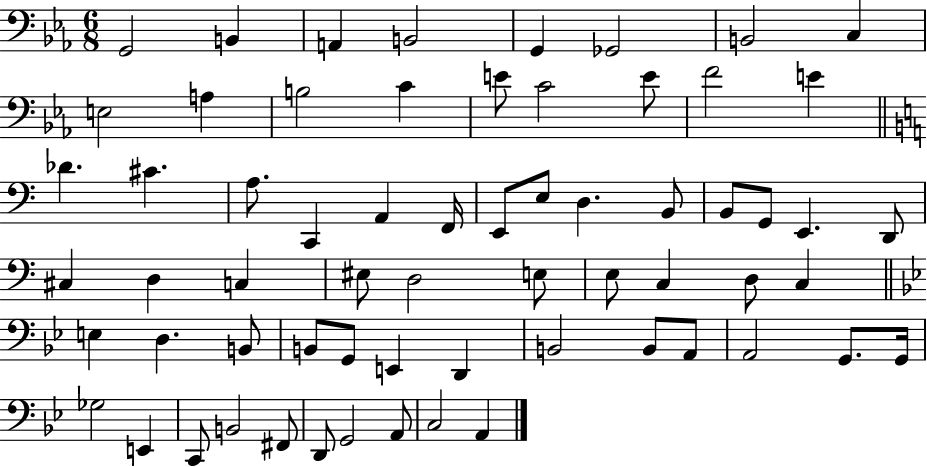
X:1
T:
M:6/8
L:1/8
K:Eb clef=bass
G,,4 =B,,2 | =A,,2 =B,,4 | G,,2 _G,,4 | =B,,4 C,2 |
=E,4 =A,2 | =B,4 C2 | =E C4 =E | F4 =E2 ||
K:C clef=bass
_D3 ^C3 | A,3/2 C,,2 A,,2 F,,/2 | E,, E, D,3 B,, | B,, G,, E,,3 D,, |
^C,2 D,2 =C,2 | ^E, D,4 =E, | E, C,2 D, C,2 ||
K:Bb clef=bass
=E,2 D,3 =B,, | =B,, G,, =E,,2 D,,2 | =B,,4 =B,, A,, | A,,4 G,,3/2 G,,/2 |
_G,4 =E,,2 | C,, =B,,4 ^F,, | D,, G,,4 A,, | C,4 A,,2 |]